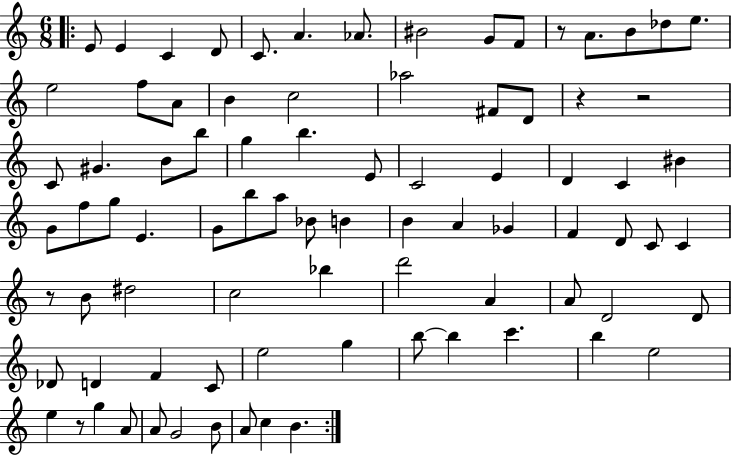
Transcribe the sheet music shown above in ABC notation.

X:1
T:
M:6/8
L:1/8
K:C
|: E E2 C2 D | C3/2 A3 _A3/2 | ^B4 G F | z A3/2 B _d e3/2 |
e4 f A | B2 c4 | _a4 ^F D | z2 z4 |
C ^G3 B b | g2 b3 E | C4 E2 | D2 C2 ^B2 |
G f g E3 | G b a _B =B2 | B2 A2 _G2 | F2 D C C2 |
z B ^d4 | c4 _b2 | d'4 A2 | A D4 D |
_D =D2 F2 C | e4 g2 | b- b2 c'3 | b2 e4 |
e2 z g2 A | A G4 B | A c2 B3 :|